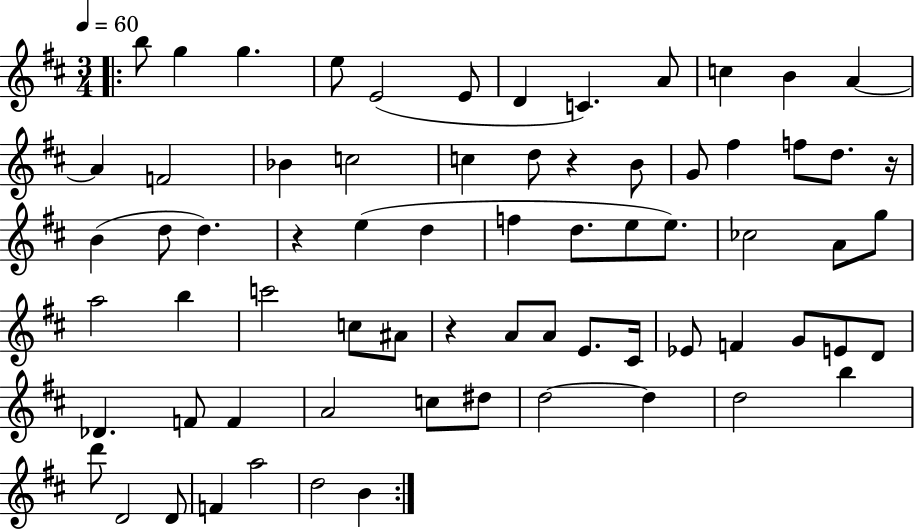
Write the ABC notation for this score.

X:1
T:
M:3/4
L:1/8
Q:1/4=60
K:D
|: b g2 g3 | e (E4 E | D2 =C3) A | =c2 B2 A2- |
A2 =F4 | _B2 =c4 | =c2 d z2 B | G f2 =f d3/2 z/2 |
(B2 d d3) | z2 (e2 d2 | =f2 d3/2 e e3/2) | _c4 A g |
a4 b2 | =c'4 =c ^A | z2 A A E3/2 C/2 | _E =F2 G =E D |
_D3 =F =F2 | A4 =c ^d | d4- d2 | d4 b2 |
d' D4 D | =F2 a4 | d4 B2 :|